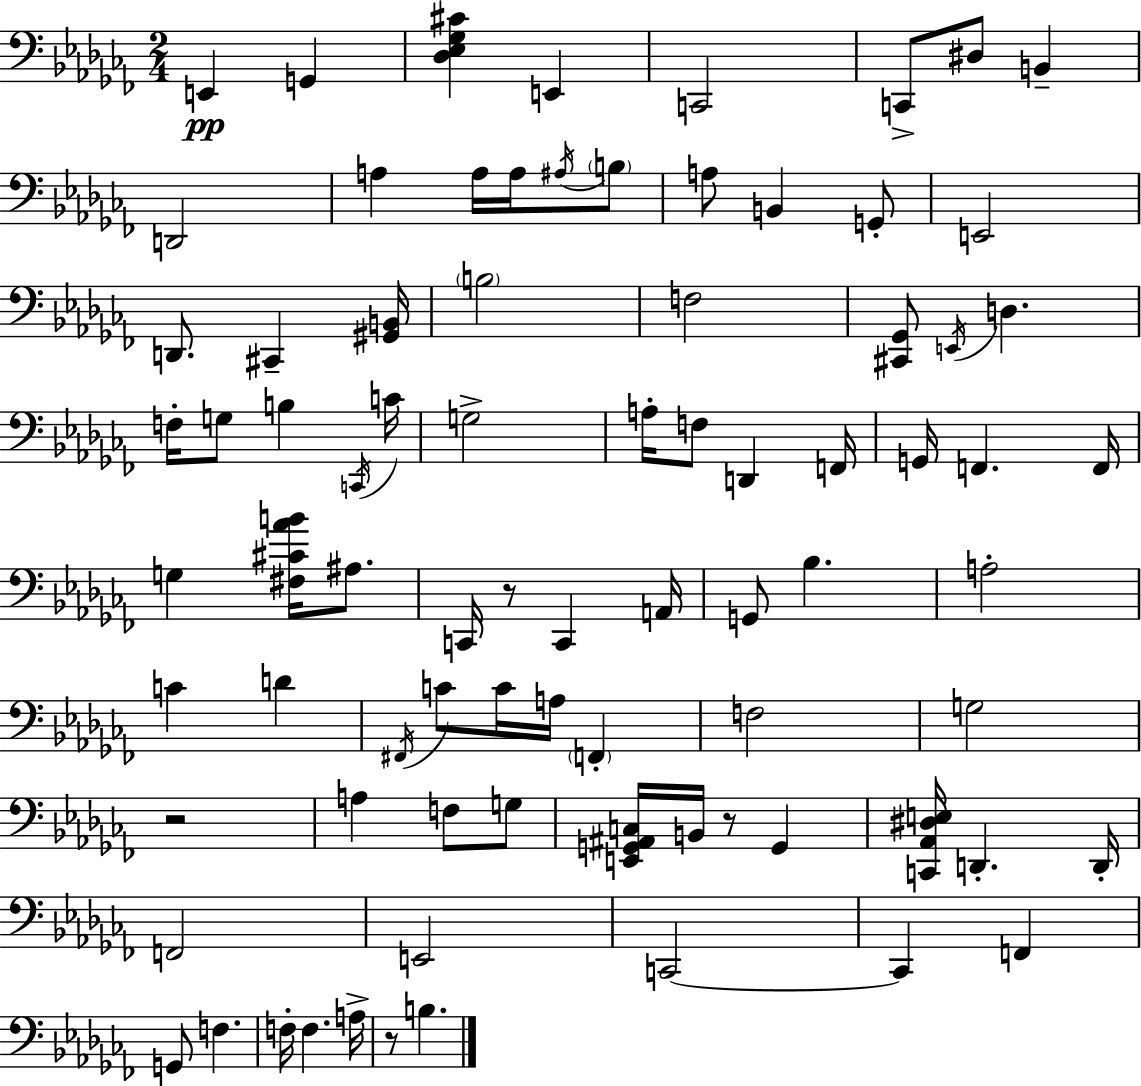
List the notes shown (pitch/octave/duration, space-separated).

E2/q G2/q [Db3,Eb3,Gb3,C#4]/q E2/q C2/h C2/e D#3/e B2/q D2/h A3/q A3/s A3/s {A#3/s} B3/e A3/e B2/q G2/e E2/h D2/e. C#2/q [G#2,B2]/s B3/h F3/h [C#2,Gb2]/e {E2/s} D3/q. F3/s G3/e B3/q {C2/s} C4/s G3/h A3/s F3/e D2/q F2/s G2/s F2/q. F2/s G3/q [F#3,C#4,Ab4,B4]/s A#3/e. C2/s R/e C2/q A2/s G2/e Bb3/q. A3/h C4/q D4/q {F#2/s} C4/e C4/s A3/s F2/q F3/h G3/h R/h A3/q F3/e G3/e [E2,G2,A#2,C3]/s B2/s R/e G2/q [C2,Ab2,D#3,E3]/s D2/q. D2/s F2/h E2/h C2/h C2/q F2/q G2/e F3/q. F3/s F3/q. A3/s R/e B3/q.